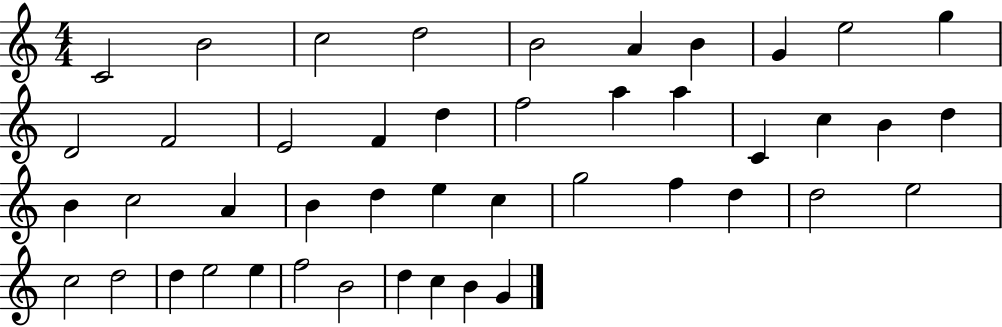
C4/h B4/h C5/h D5/h B4/h A4/q B4/q G4/q E5/h G5/q D4/h F4/h E4/h F4/q D5/q F5/h A5/q A5/q C4/q C5/q B4/q D5/q B4/q C5/h A4/q B4/q D5/q E5/q C5/q G5/h F5/q D5/q D5/h E5/h C5/h D5/h D5/q E5/h E5/q F5/h B4/h D5/q C5/q B4/q G4/q